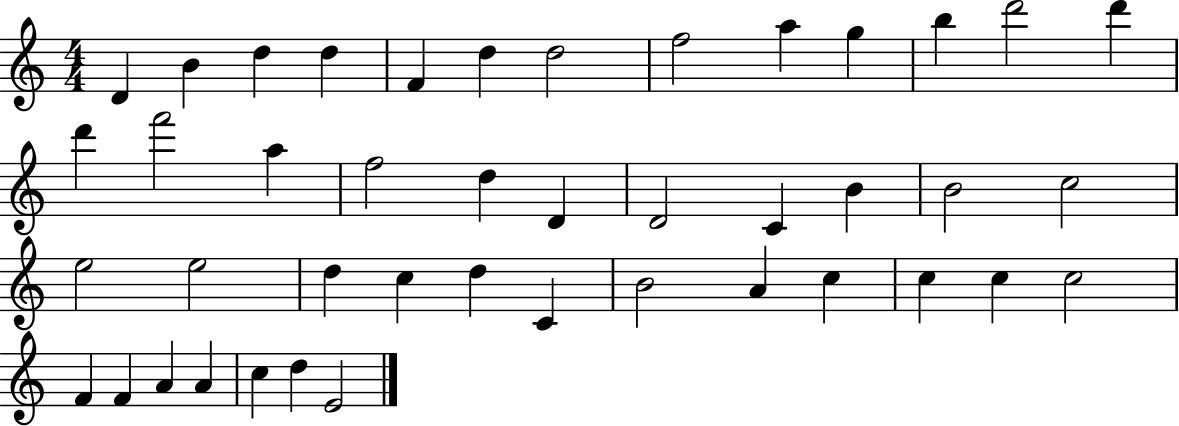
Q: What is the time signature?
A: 4/4